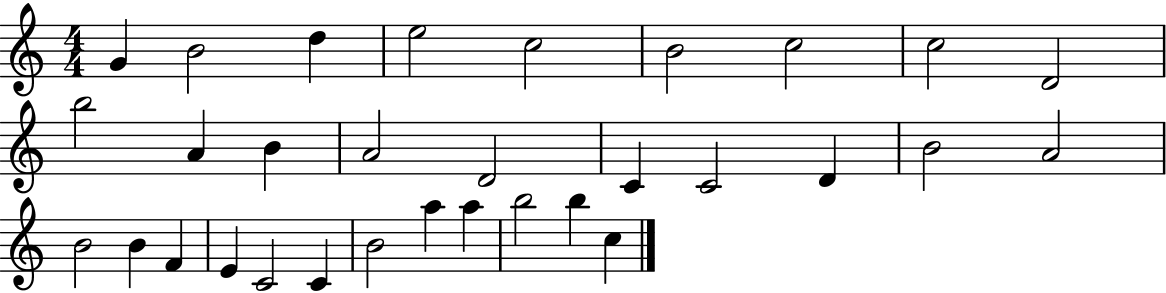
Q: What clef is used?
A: treble